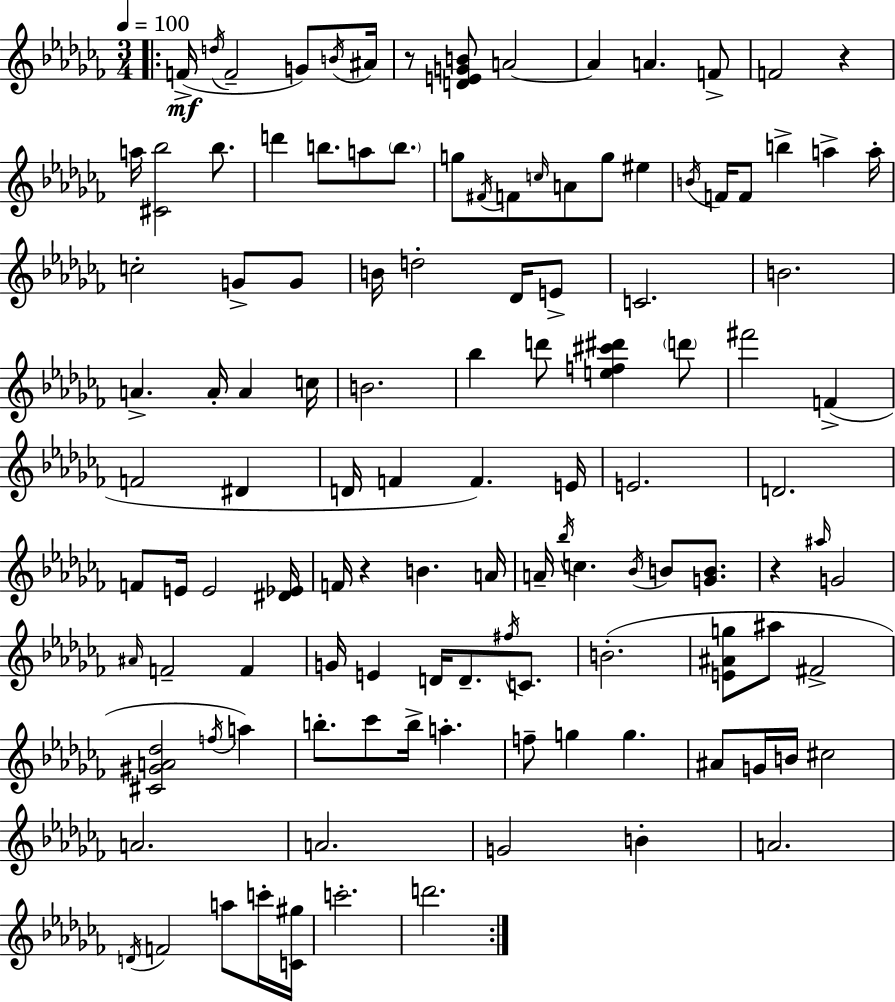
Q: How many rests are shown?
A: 4